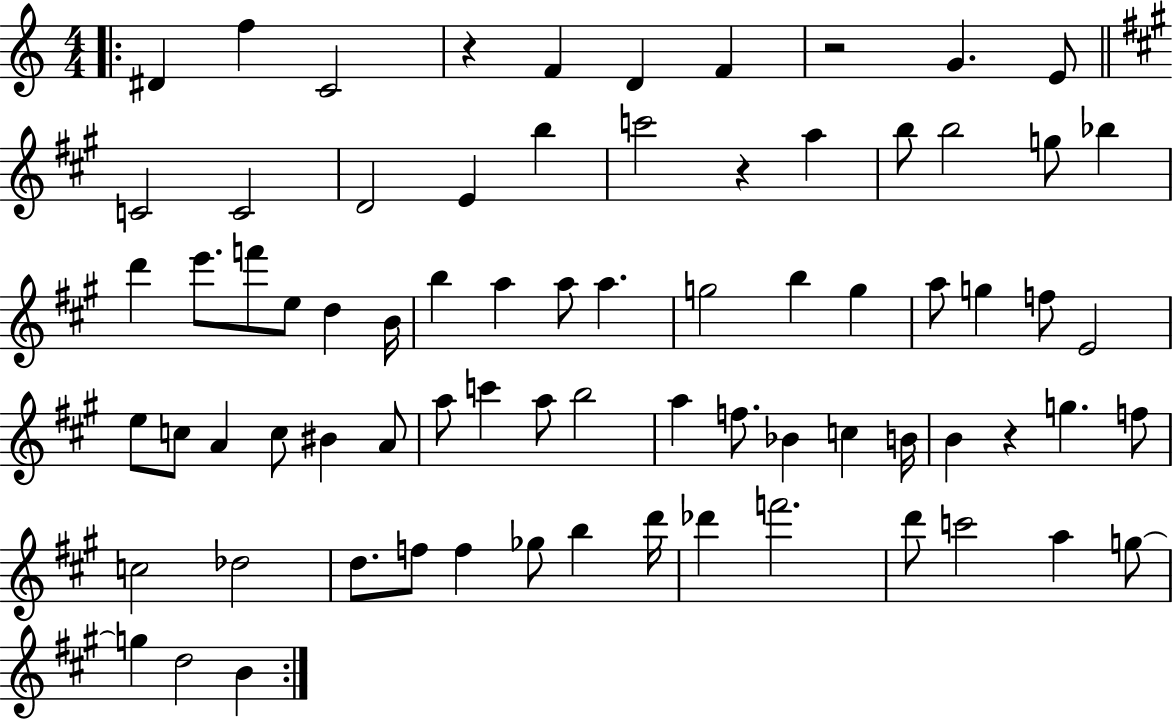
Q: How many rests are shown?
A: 4